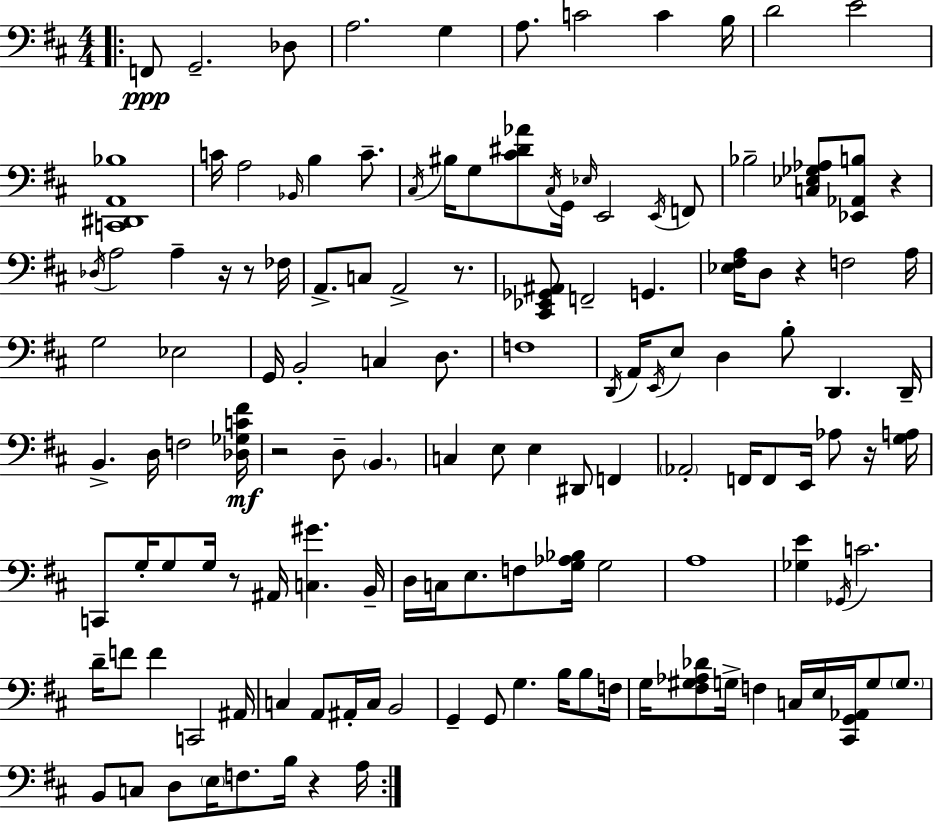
F2/e G2/h. Db3/e A3/h. G3/q A3/e. C4/h C4/q B3/s D4/h E4/h [C2,D#2,A2,Bb3]/w C4/s A3/h {Bb2/s} B3/q C4/e. {C#3/s} B#3/s G3/e [C#4,D#4,Ab4]/e {C#3/s} G2/s {Eb3/s} E2/h {E2/s} F2/e Bb3/h [C3,Eb3,Gb3,Ab3]/e [Eb2,Ab2,B3]/e R/q {Db3/s} A3/h A3/q R/s R/e Fb3/s A2/e. C3/e A2/h R/e. [C#2,Eb2,Gb2,A#2]/e F2/h G2/q. [Eb3,F#3,A3]/s D3/e R/q F3/h A3/s G3/h Eb3/h G2/s B2/h C3/q D3/e. F3/w {D2/s} A2/s {E2/s} E3/e D3/q B3/e D2/q. D2/s B2/q. D3/s F3/h [Db3,Gb3,C4,F#4]/s R/h D3/e B2/q. C3/q E3/e E3/q D#2/e F2/q Ab2/h F2/s F2/e E2/s Ab3/e R/s [G3,A3]/s C2/e G3/s G3/e G3/s R/e A#2/s [C3,G#4]/q. B2/s D3/s C3/s E3/e. F3/e [G3,Ab3,Bb3]/s G3/h A3/w [Gb3,E4]/q {Gb2/s} C4/h. D4/s F4/e F4/q C2/h A#2/s C3/q A2/e A#2/s C3/s B2/h G2/q G2/e G3/q. B3/s B3/e F3/s G3/s [F#3,G#3,Ab3,Db4]/e G3/s F3/q C3/s E3/s [C#2,G2,Ab2]/s G3/e G3/e. B2/e C3/e D3/e E3/s F3/e. B3/s R/q A3/s